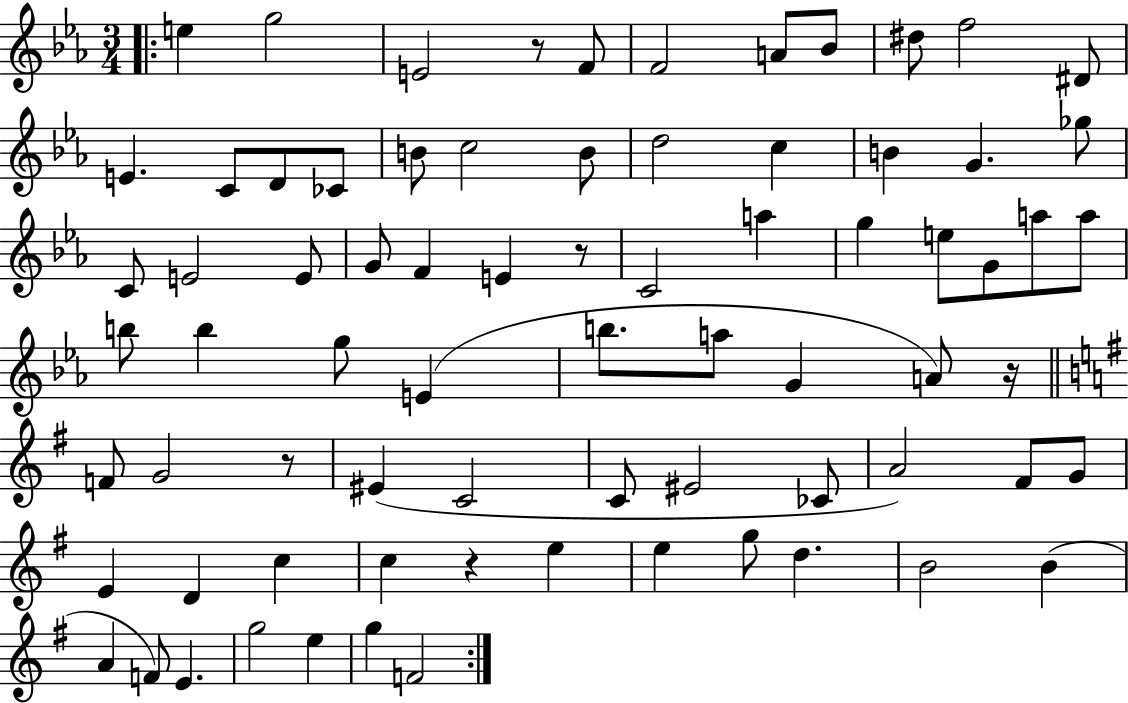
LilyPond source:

{
  \clef treble
  \numericTimeSignature
  \time 3/4
  \key ees \major
  \repeat volta 2 { \bar ".|:" e''4 g''2 | e'2 r8 f'8 | f'2 a'8 bes'8 | dis''8 f''2 dis'8 | \break e'4. c'8 d'8 ces'8 | b'8 c''2 b'8 | d''2 c''4 | b'4 g'4. ges''8 | \break c'8 e'2 e'8 | g'8 f'4 e'4 r8 | c'2 a''4 | g''4 e''8 g'8 a''8 a''8 | \break b''8 b''4 g''8 e'4( | b''8. a''8 g'4 a'8) r16 | \bar "||" \break \key g \major f'8 g'2 r8 | eis'4( c'2 | c'8 eis'2 ces'8 | a'2) fis'8 g'8 | \break e'4 d'4 c''4 | c''4 r4 e''4 | e''4 g''8 d''4. | b'2 b'4( | \break a'4 f'8) e'4. | g''2 e''4 | g''4 f'2 | }
}